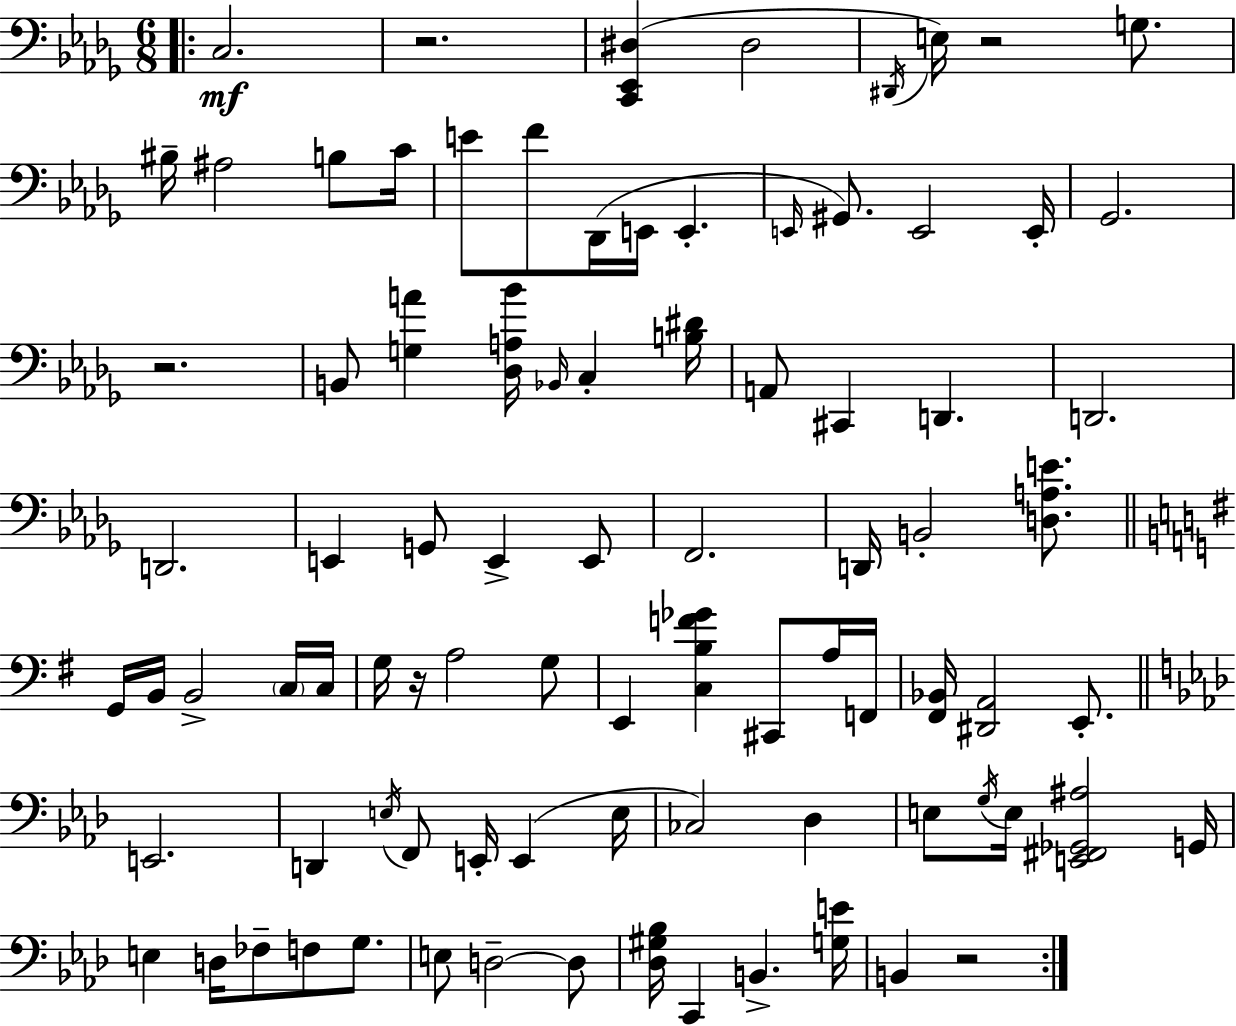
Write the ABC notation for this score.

X:1
T:
M:6/8
L:1/8
K:Bbm clef=bass
|: !mf!C,6 | z6 | ([C,,E,,^D,]2 ^D,4 | {/^D,,/2} =E,/2) z4 =G,3/2 |
!tenuto!^B,/2 ^A,4 =B, C/2 | =E F (D,,/2 =E,,/2 .=E,,3 | {=E,,/2} ^G,,3/2) =E,,4 .=E,,/2 | G,,6 |
z6 | =B,, [=G,=A]2 [D,=A,_B]/2 {_B,,/2} .C,2 [=B,^D]/2 | =A,, ^C,,2 =D,,3 | =D,,6 |
=D,,6 | =E,,2 =G,, !accent!=E,,2 =E,, | F,,6 | =D,,/2 .=B,,4 [=D,=A,=E]3/2 ||
K:Em clef=bass
G,,/2 B,,/2 !accent!B,,4 C,/2 C,/2 | G,/2 z/2 A,4 G, | E,,2 [C,B,=F_G]2 ^C,, A,/2 =F,,/2 | [F,,_B,,]/2 [^D,,A,,]4 .E,,3/2 ||
K:Ab clef=bass
=E,,6 | =D,,2 {/=E,/2} F,, .=E,,/2 (=E,,2 =E,/2 | _C,4) D,2 | =E, {/G,/2} =E,/2 [=E,,^F,,_G,,^A,]4 =G,,/2 |
=E,2 =D,/2 !tenuto!_F, =F, G,3/2 | =E, !tenuto!=D,4- =D, | [D,^G,B,]/2 C,,2 !accent!=B,,3 [=G,=E]/2 | =B,,2 z4 :|